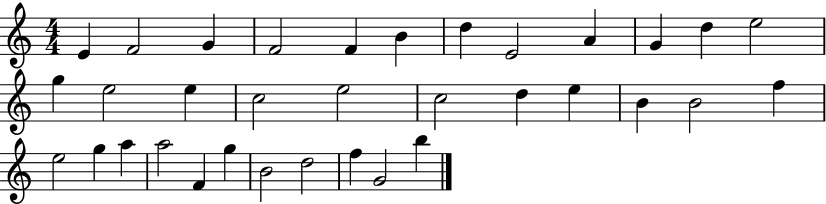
X:1
T:
M:4/4
L:1/8
K:C
E2 F4 G2 | F4 F2 B2 | d2 E4 A2 | G2 d2 e4 |
g2 e4 e2 | c4 e4 | c4 d2 e2 | B2 B4 f2 |
e4 g2 a2 | a4 F2 g2 | B4 d4 | f2 G4 b2 |]